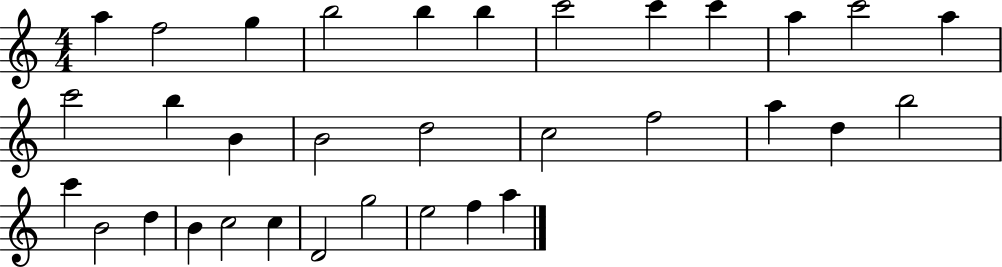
A5/q F5/h G5/q B5/h B5/q B5/q C6/h C6/q C6/q A5/q C6/h A5/q C6/h B5/q B4/q B4/h D5/h C5/h F5/h A5/q D5/q B5/h C6/q B4/h D5/q B4/q C5/h C5/q D4/h G5/h E5/h F5/q A5/q